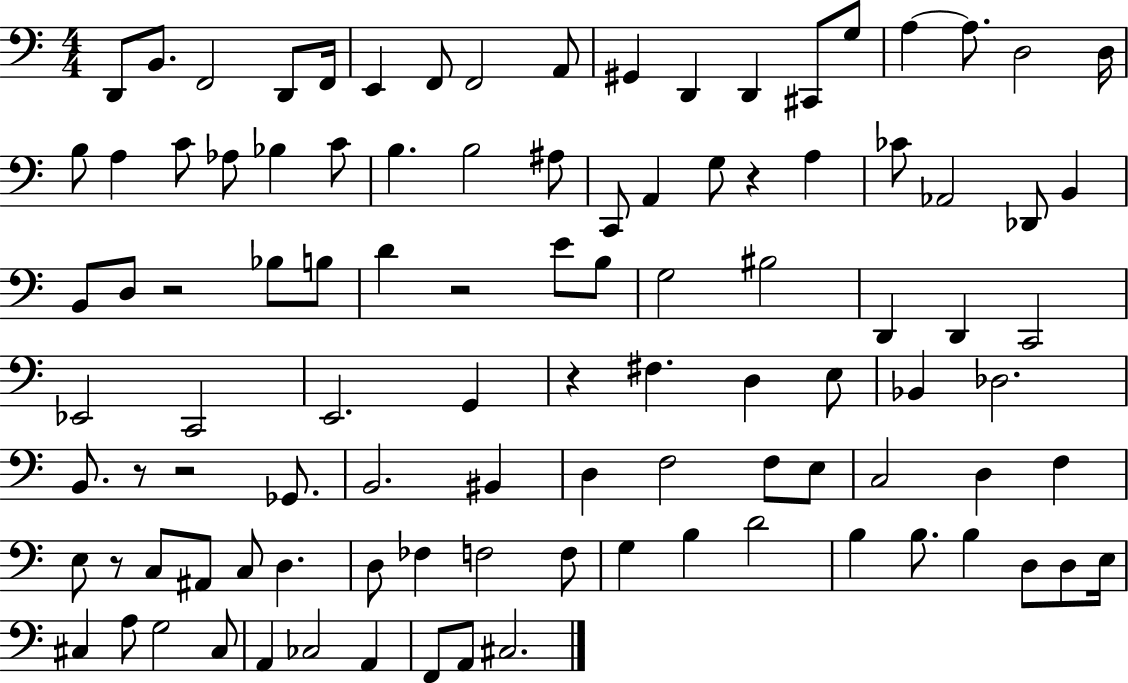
{
  \clef bass
  \numericTimeSignature
  \time 4/4
  \key c \major
  d,8 b,8. f,2 d,8 f,16 | e,4 f,8 f,2 a,8 | gis,4 d,4 d,4 cis,8 g8 | a4~ a8. d2 d16 | \break b8 a4 c'8 aes8 bes4 c'8 | b4. b2 ais8 | c,8 a,4 g8 r4 a4 | ces'8 aes,2 des,8 b,4 | \break b,8 d8 r2 bes8 b8 | d'4 r2 e'8 b8 | g2 bis2 | d,4 d,4 c,2 | \break ees,2 c,2 | e,2. g,4 | r4 fis4. d4 e8 | bes,4 des2. | \break b,8. r8 r2 ges,8. | b,2. bis,4 | d4 f2 f8 e8 | c2 d4 f4 | \break e8 r8 c8 ais,8 c8 d4. | d8 fes4 f2 f8 | g4 b4 d'2 | b4 b8. b4 d8 d8 e16 | \break cis4 a8 g2 cis8 | a,4 ces2 a,4 | f,8 a,8 cis2. | \bar "|."
}